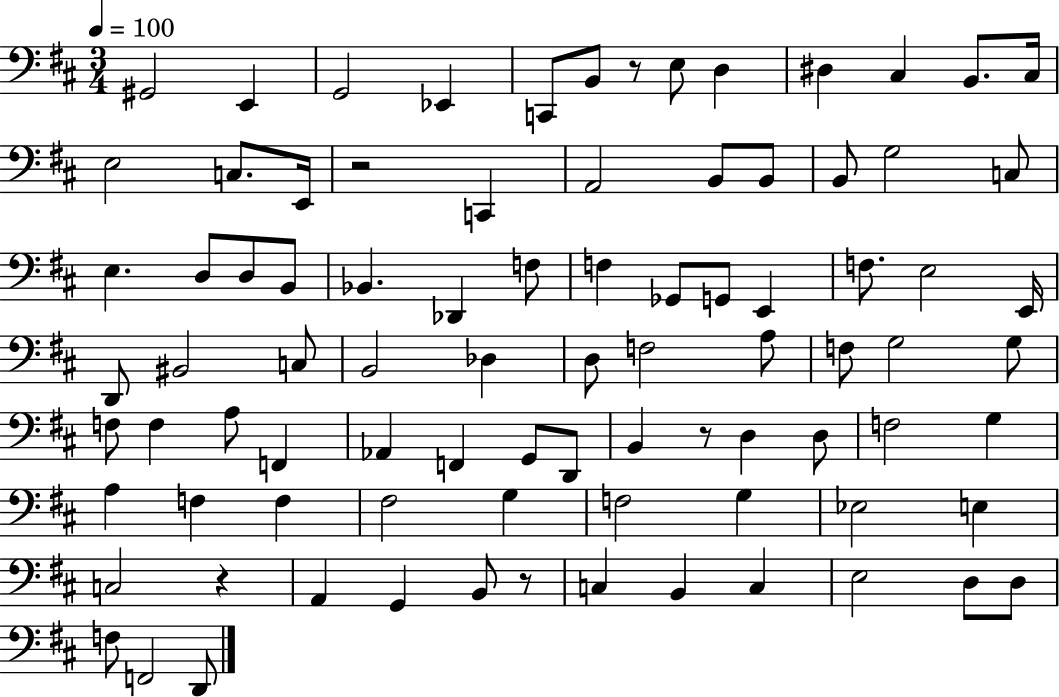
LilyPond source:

{
  \clef bass
  \numericTimeSignature
  \time 3/4
  \key d \major
  \tempo 4 = 100
  gis,2 e,4 | g,2 ees,4 | c,8 b,8 r8 e8 d4 | dis4 cis4 b,8. cis16 | \break e2 c8. e,16 | r2 c,4 | a,2 b,8 b,8 | b,8 g2 c8 | \break e4. d8 d8 b,8 | bes,4. des,4 f8 | f4 ges,8 g,8 e,4 | f8. e2 e,16 | \break d,8 bis,2 c8 | b,2 des4 | d8 f2 a8 | f8 g2 g8 | \break f8 f4 a8 f,4 | aes,4 f,4 g,8 d,8 | b,4 r8 d4 d8 | f2 g4 | \break a4 f4 f4 | fis2 g4 | f2 g4 | ees2 e4 | \break c2 r4 | a,4 g,4 b,8 r8 | c4 b,4 c4 | e2 d8 d8 | \break f8 f,2 d,8 | \bar "|."
}